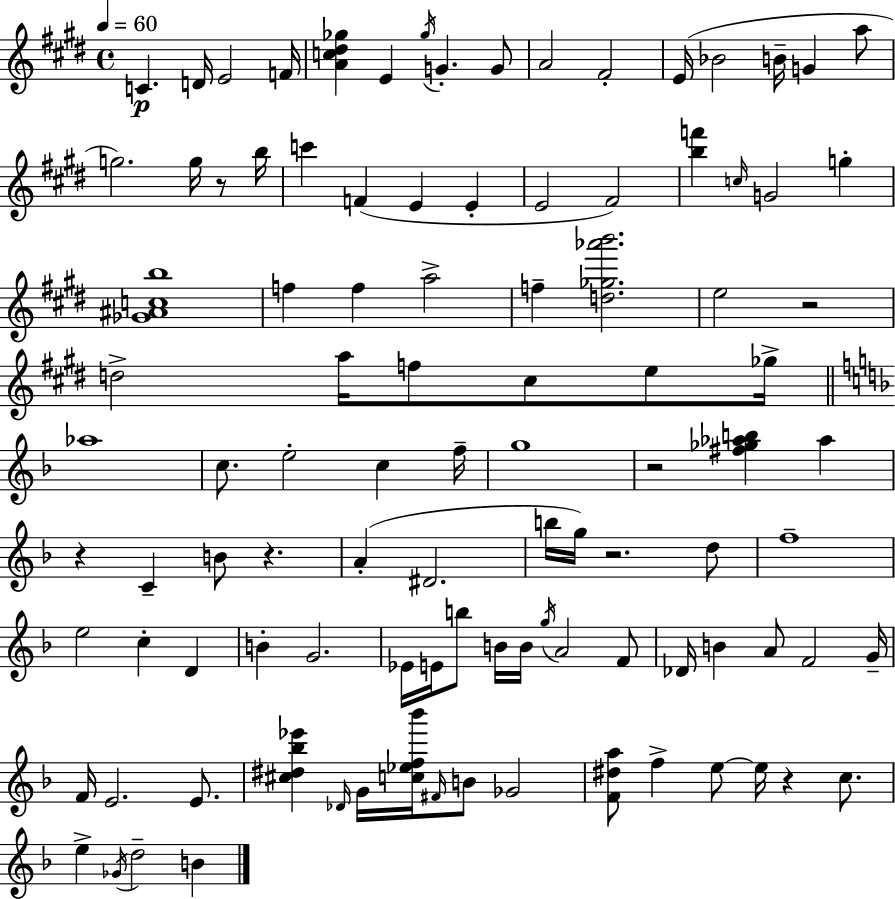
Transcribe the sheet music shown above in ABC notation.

X:1
T:
M:C
L:1/8
Q:1/4=60
K:E
!p!=C3 =D/2 E4 =F/2 | [A=cd_g]2 E2 {/_g/2} .=G3 =G | A4 .F4 | (E/2 _B4 !tenuto!=B/2 =G2 a |
=g6) =g/2 z b/2 | =c'2 (=F2 E2 .E2 | E4 F4) | [b=f']2 {=c/2} =G4 .=g2 |
[_G^A=cb]8 | =f2 =f2 !accent!a4 | !tenuto!=f2 [=d_g_a'b']6 | e4 z4 |
!accent!=d4 a/2 =f c e !accent!_g/2 ||
K:F
_a8 | c3/2 .e4 c2 !tenuto!f/2 | g8 | z4 [^f_g_a=b]2 _a2 |
z2 !tenuto!C2 =B z3 | (.A2 ^D6 | =b/2 g/2) z6 d | !tenuto!f8 |
e4 .c2 D2 | .=B2 G6 | _E/2 =E/2 =b =B/2 =B/2 {/g/2} A4 F | _D/2 =B2 A F4 !tenuto!G/2 |
F/2 E6 E3/2 | [^c^db_e']2 {_D/2} G/2 [=c_efb']/2 {^F/2} =B _G4 | [F^da] !accent!f2 e- e/2 z2 c3/2 | !accent!e2 {/_G/2} !tenuto!d4 =B2 |]